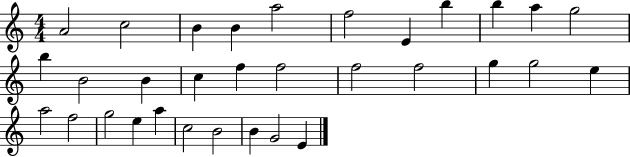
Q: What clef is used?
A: treble